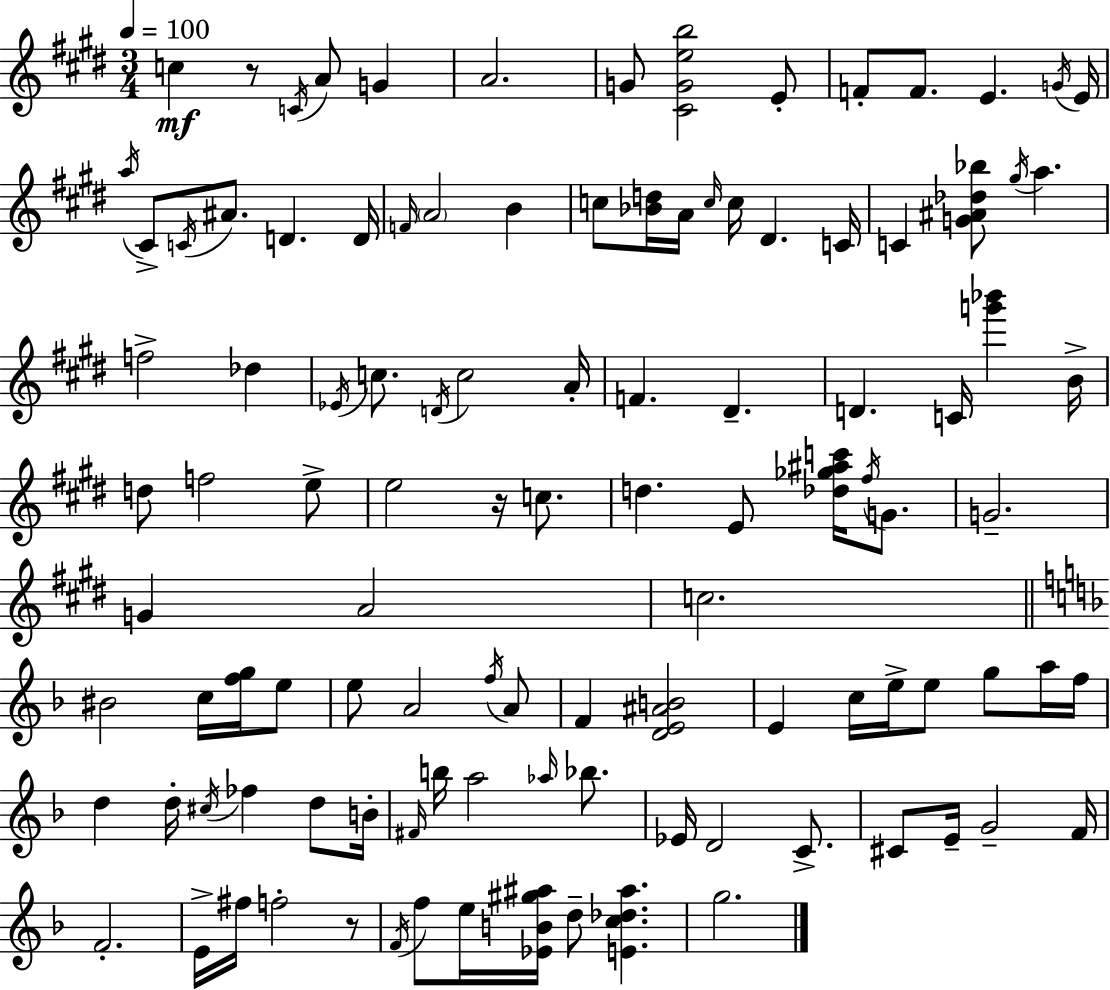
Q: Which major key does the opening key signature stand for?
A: E major